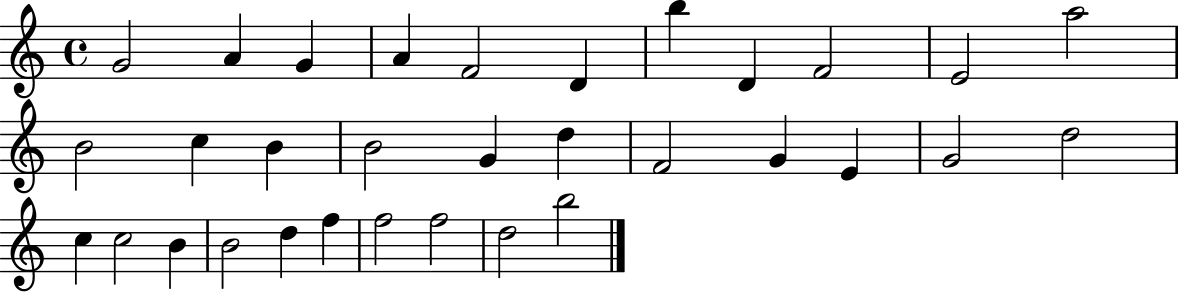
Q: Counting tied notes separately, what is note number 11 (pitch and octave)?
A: A5